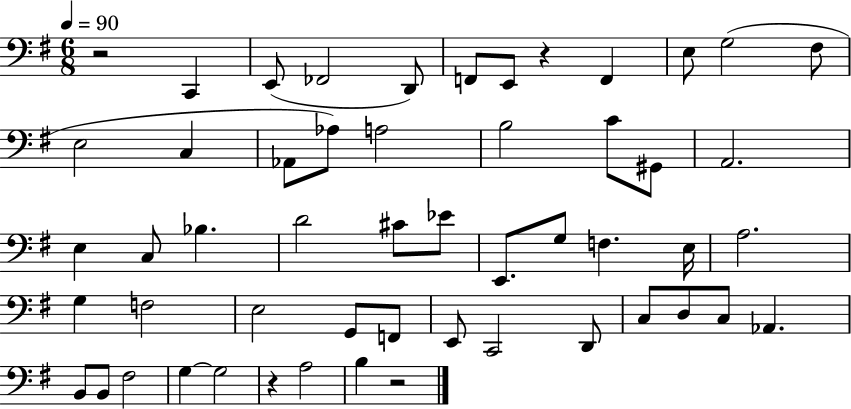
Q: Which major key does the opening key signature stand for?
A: G major